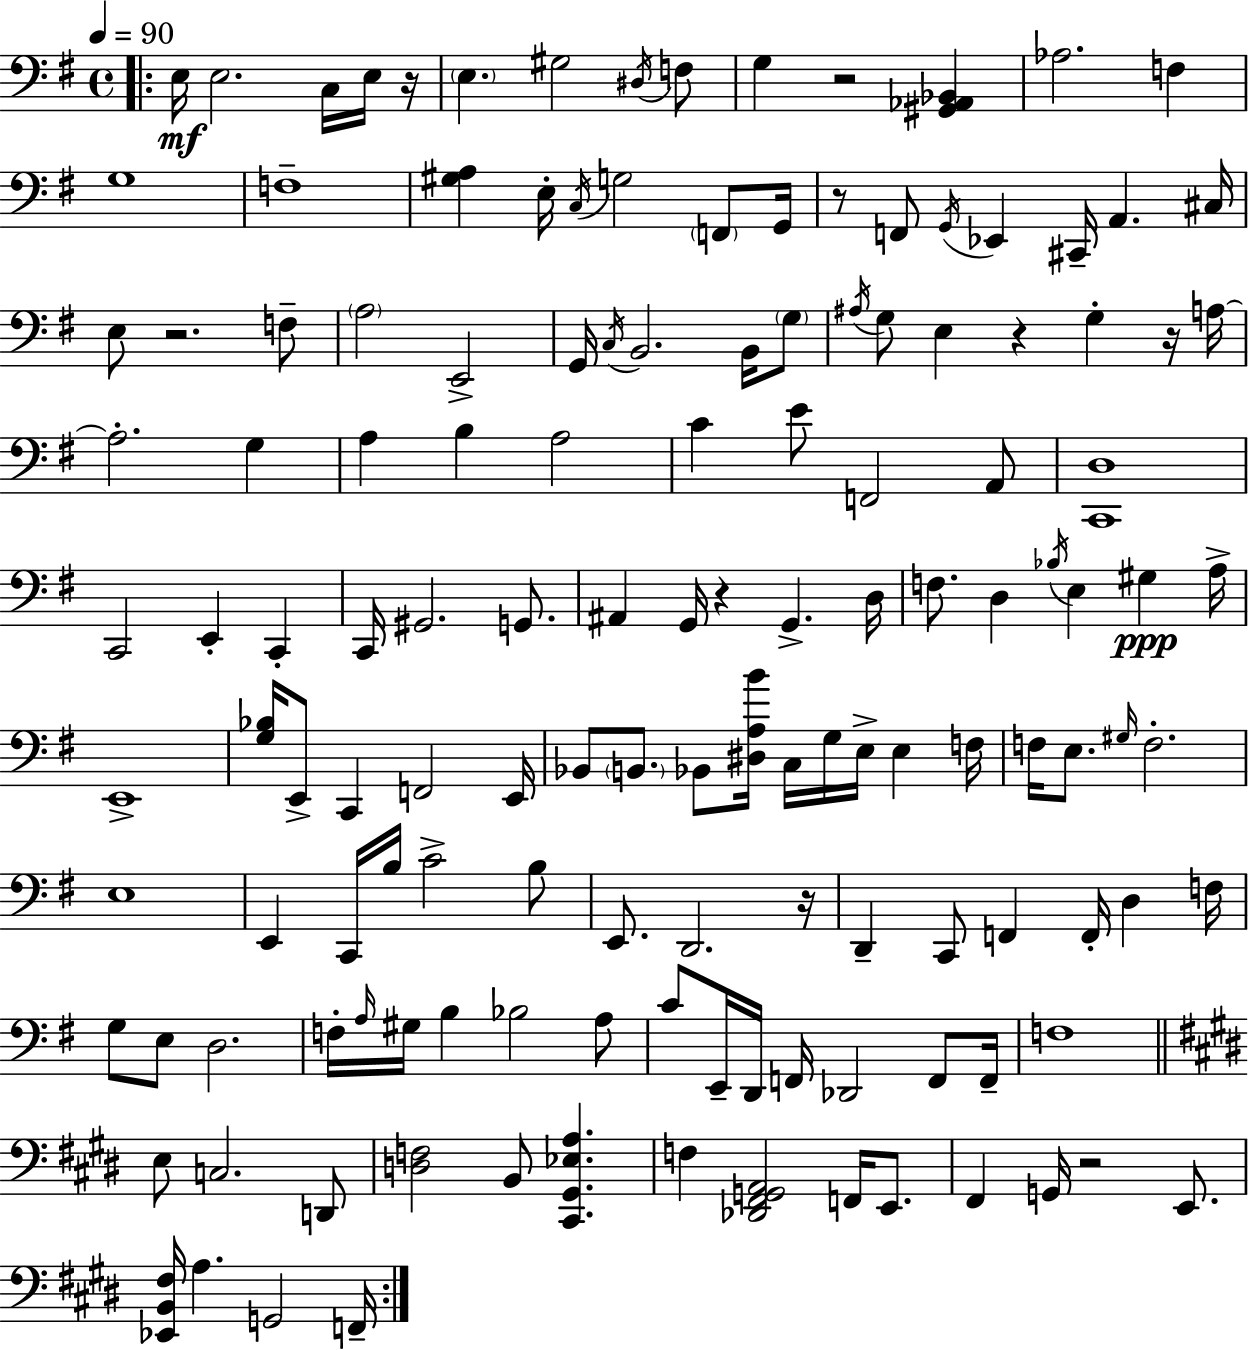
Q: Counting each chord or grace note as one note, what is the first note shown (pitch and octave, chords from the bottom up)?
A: E3